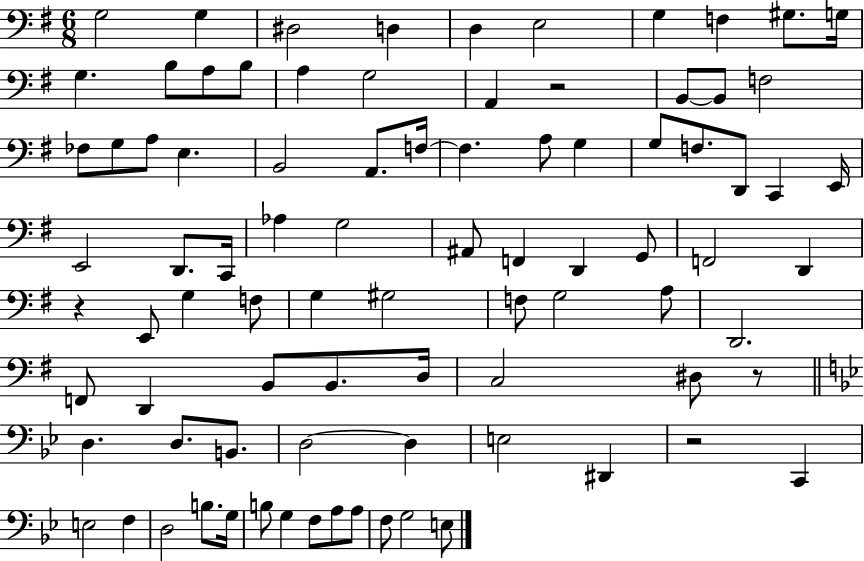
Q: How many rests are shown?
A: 4